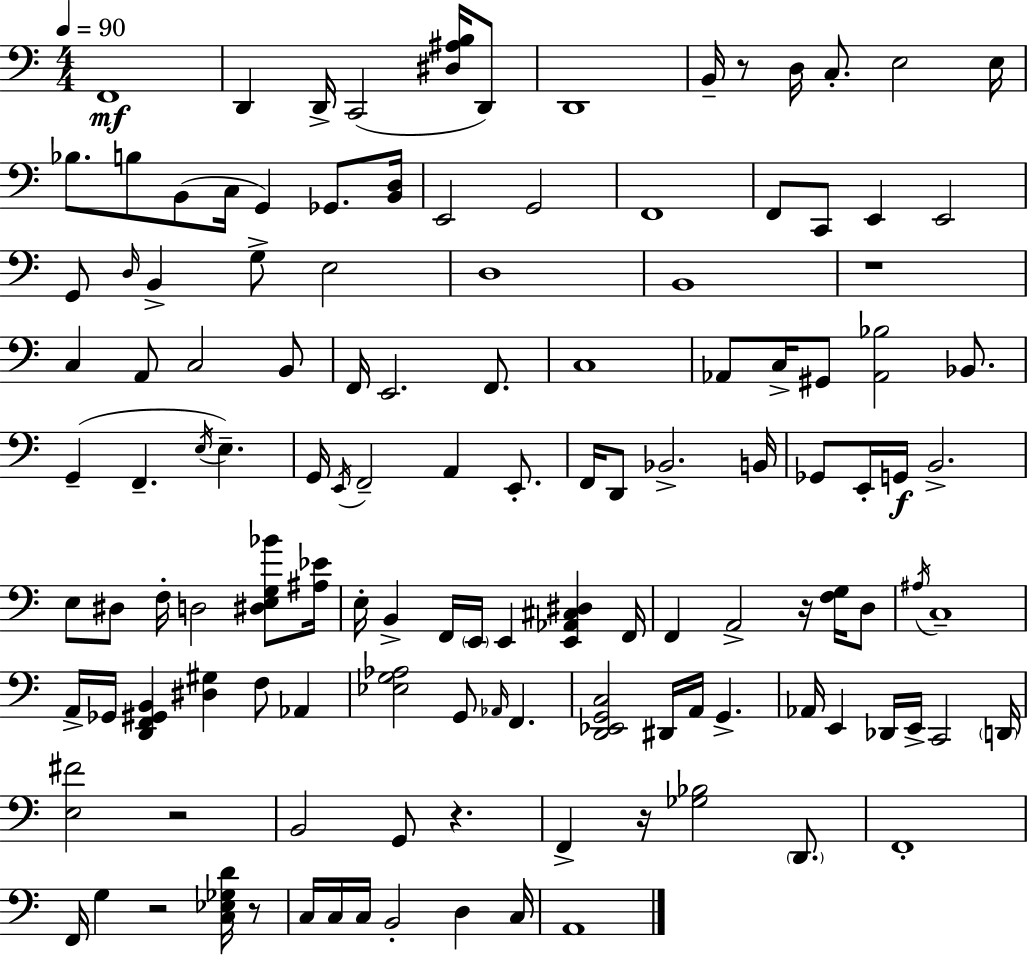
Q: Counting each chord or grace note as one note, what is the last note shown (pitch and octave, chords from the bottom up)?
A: A2